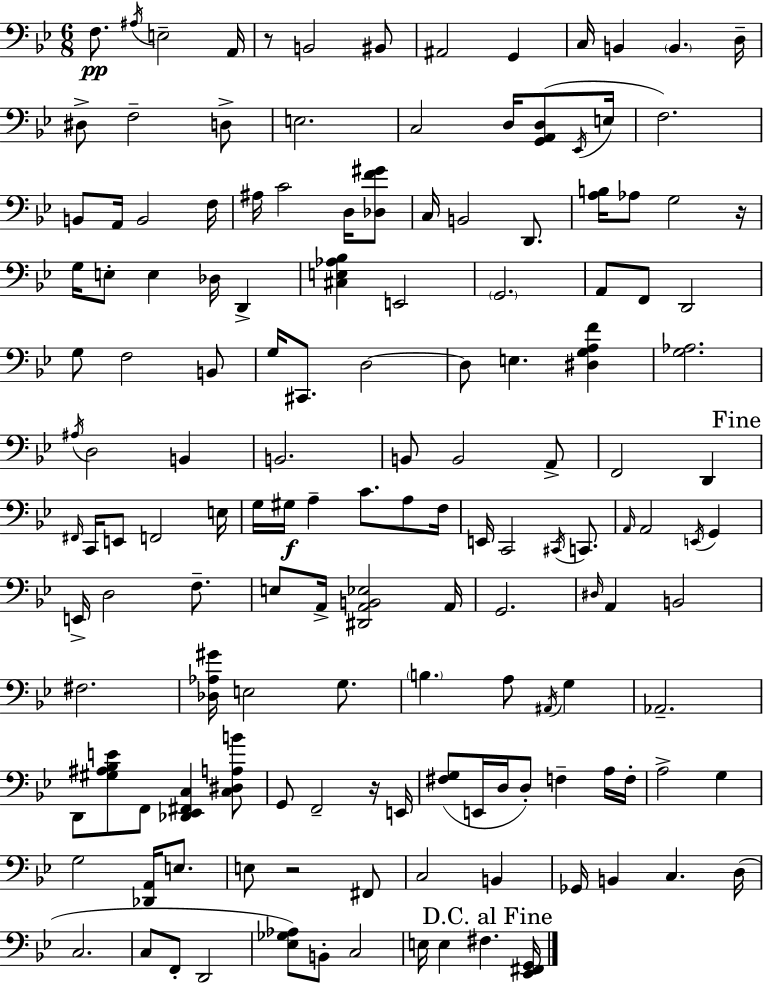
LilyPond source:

{
  \clef bass
  \numericTimeSignature
  \time 6/8
  \key bes \major
  f8.\pp \acciaccatura { ais16 } e2-- a,16 | r8 b,2 bis,8 | ais,2 g,4 | c16 b,4 \parenthesize b,4. d16-- | \break dis8-> f2-- d8-> | e2. | c2 d16 <g, a, d>8( \acciaccatura { ees,16 } e16 | f2.) | \break b,8 a,16 b,2 f16 | ais16 c'2 d16 <des f' gis'>8 | c16 b,2 d,8. | <a b>16 aes8 g2 r16 | \break g16 e8-. e4 des16 d,4-> | <cis e aes bes>4 e,2 | \parenthesize g,2. | a,8 f,8 d,2 | \break g8 f2 b,8 | g16 cis,8. d2~ | d8 e4. <dis g a f'>4 | <g aes>2. | \break \acciaccatura { ais16 } d2 b,4 | b,2. | b,8 b,2 a,8-> | f,2 d,4 | \break \once \override Score.RehearsalMark.break-visibility = #begin-of-line-invisible \once \override Score.RehearsalMark.self-alignment-X = #RIGHT \mark "Fine" \grace { fis,16 } c,16 e,8 f,2 e16 | g16 gis16\f a4-- c'8. a8 f16 | e,16 c,2 \acciaccatura { cis,16 } c,8. | \grace { a,16 } a,2 \acciaccatura { e,16 } g,4 | \break e,16-> d2 f8.-- | e8 a,16-> <dis, a, b, ees>2 a,16 | g,2. | \grace { dis16 } a,4 b,2 | \break fis2. | <des aes gis'>16 e2 g8. | \parenthesize b4. a8 \acciaccatura { ais,16 } g4 | aes,2.-- | \break d,8 <gis ais bes e'>8 f,8 <des, ees, fis, c>4 <c dis a b'>8 | g,8 f,2-- r16 e,16 | <fis g>8( e,16 d16 d8-.) f4-- a16 f16-. | a2-> g4 | \break g2 <des, a,>16 e8. | e8 r2 fis,8 | c2 b,4 | ges,16 b,4 c4. d16( | \break c2. | c8 f,8-. d,2 | <ees ges aes>8) b,8-. c2 | e16 e4 fis4. <ees, fis, g,>16 | \break \once \override Score.RehearsalMark.break-visibility = #begin-of-line-invisible \once \override Score.RehearsalMark.self-alignment-X = #RIGHT \mark "D.C. al Fine" \bar "|."
}